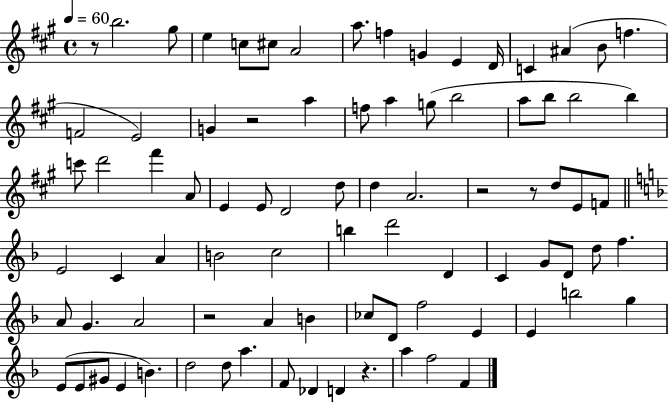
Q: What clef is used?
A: treble